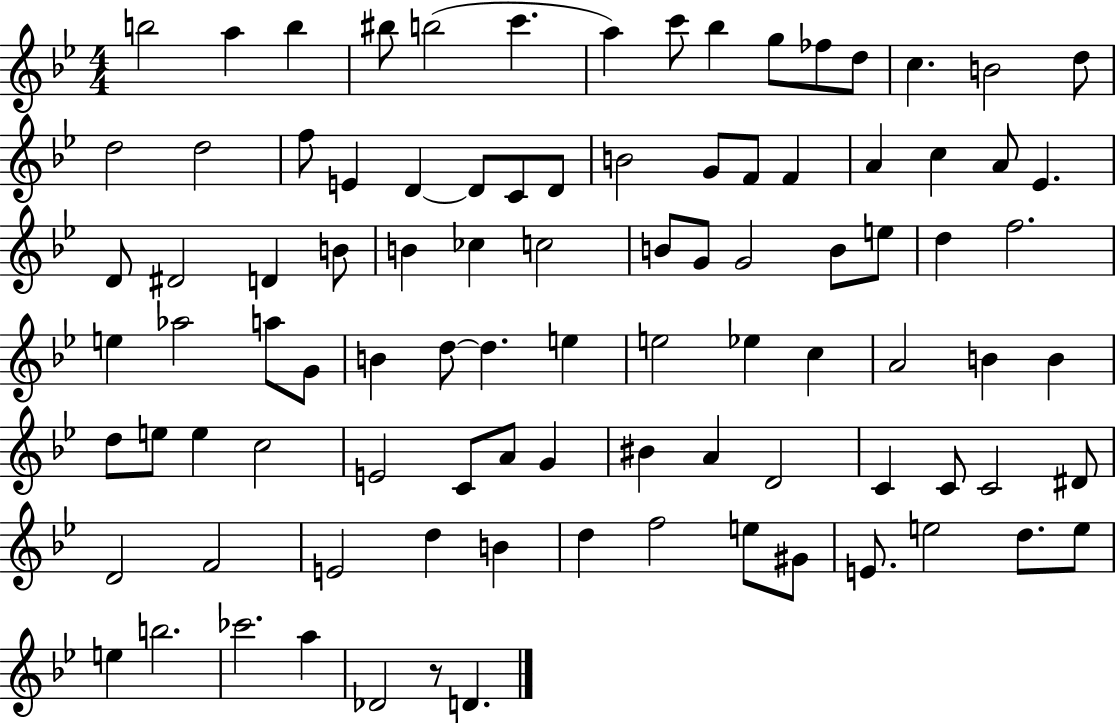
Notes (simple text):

B5/h A5/q B5/q B#5/e B5/h C6/q. A5/q C6/e Bb5/q G5/e Fb5/e D5/e C5/q. B4/h D5/e D5/h D5/h F5/e E4/q D4/q D4/e C4/e D4/e B4/h G4/e F4/e F4/q A4/q C5/q A4/e Eb4/q. D4/e D#4/h D4/q B4/e B4/q Cb5/q C5/h B4/e G4/e G4/h B4/e E5/e D5/q F5/h. E5/q Ab5/h A5/e G4/e B4/q D5/e D5/q. E5/q E5/h Eb5/q C5/q A4/h B4/q B4/q D5/e E5/e E5/q C5/h E4/h C4/e A4/e G4/q B#4/q A4/q D4/h C4/q C4/e C4/h D#4/e D4/h F4/h E4/h D5/q B4/q D5/q F5/h E5/e G#4/e E4/e. E5/h D5/e. E5/e E5/q B5/h. Cb6/h. A5/q Db4/h R/e D4/q.